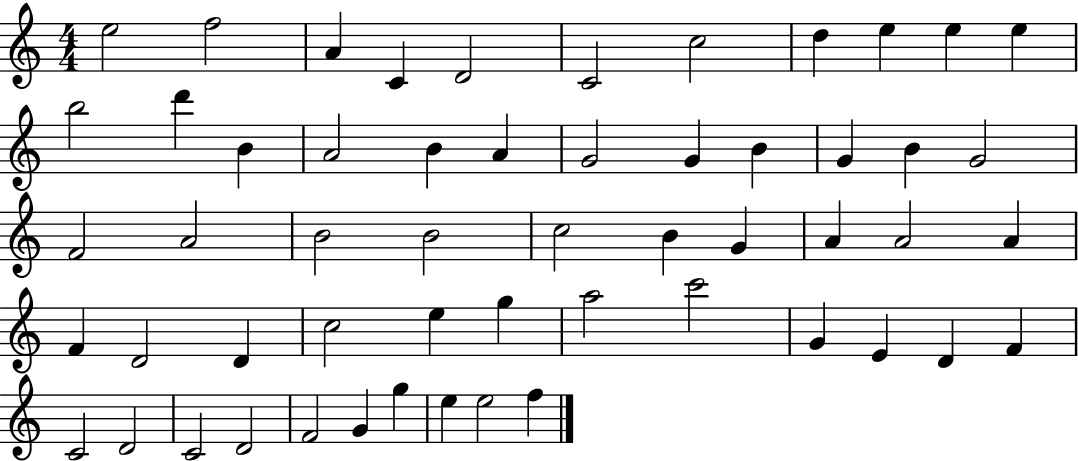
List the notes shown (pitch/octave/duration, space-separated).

E5/h F5/h A4/q C4/q D4/h C4/h C5/h D5/q E5/q E5/q E5/q B5/h D6/q B4/q A4/h B4/q A4/q G4/h G4/q B4/q G4/q B4/q G4/h F4/h A4/h B4/h B4/h C5/h B4/q G4/q A4/q A4/h A4/q F4/q D4/h D4/q C5/h E5/q G5/q A5/h C6/h G4/q E4/q D4/q F4/q C4/h D4/h C4/h D4/h F4/h G4/q G5/q E5/q E5/h F5/q